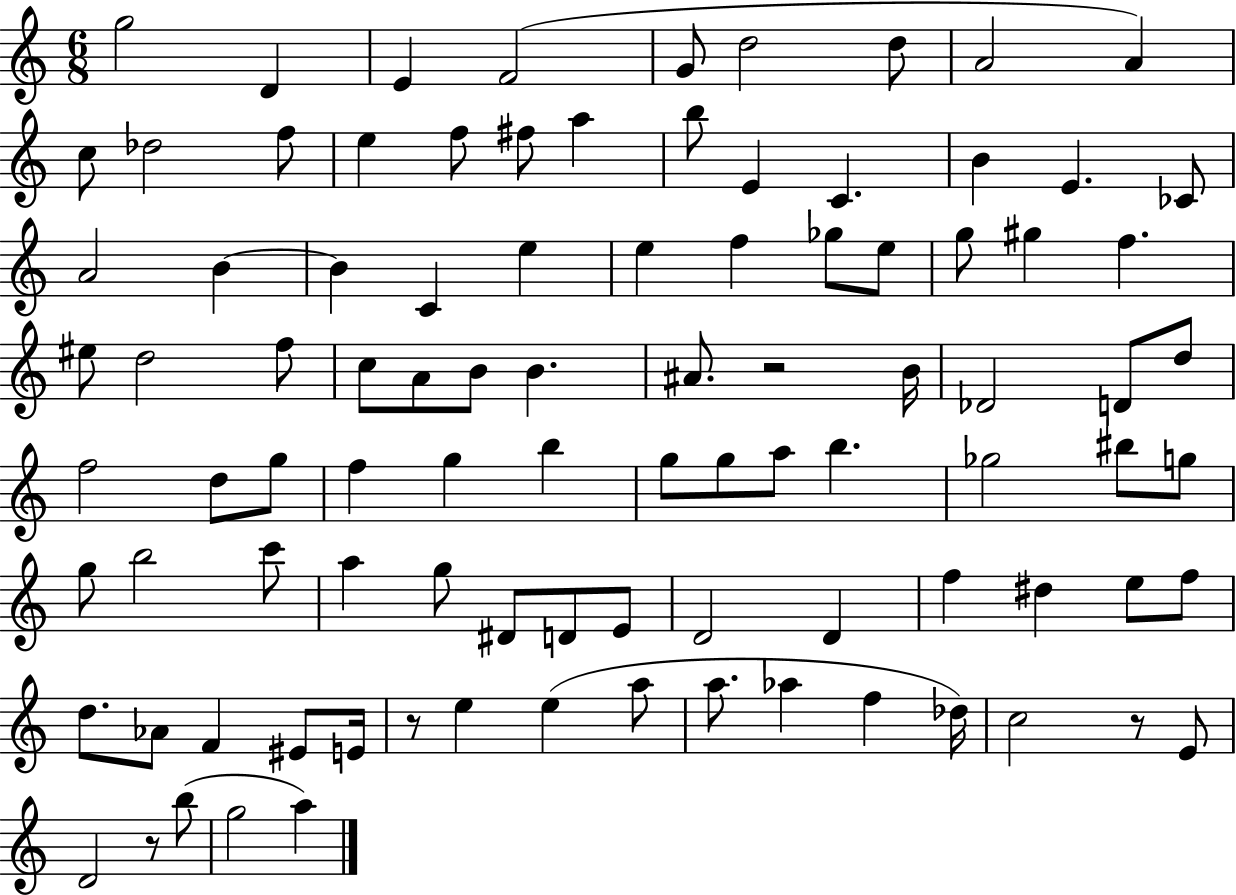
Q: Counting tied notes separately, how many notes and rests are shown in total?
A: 95